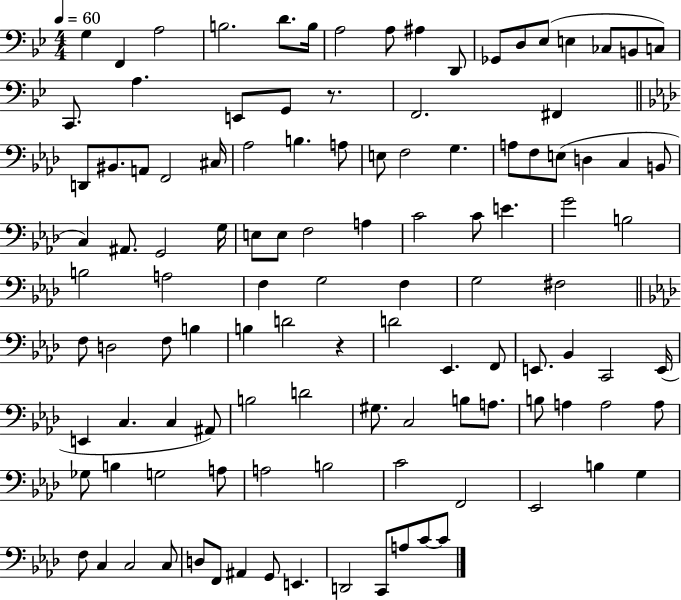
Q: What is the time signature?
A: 4/4